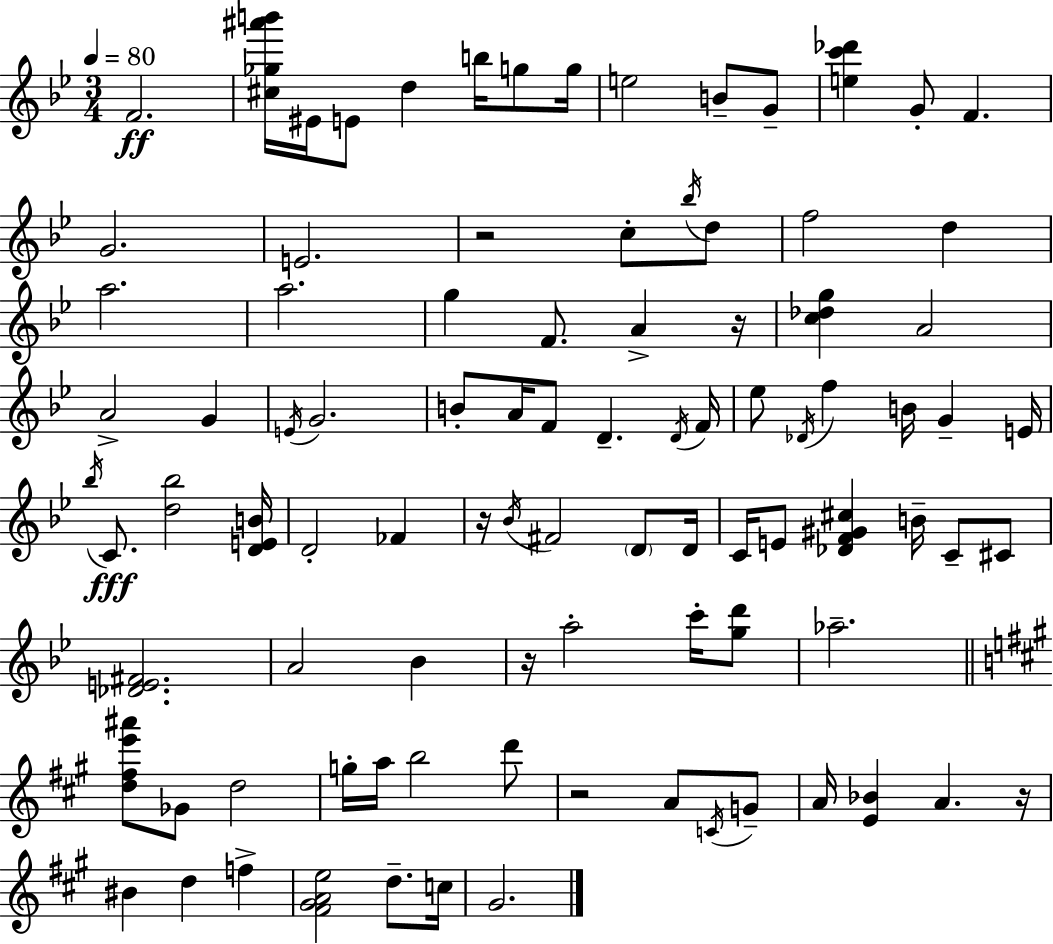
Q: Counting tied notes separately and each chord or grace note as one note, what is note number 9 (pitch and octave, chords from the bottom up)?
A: E5